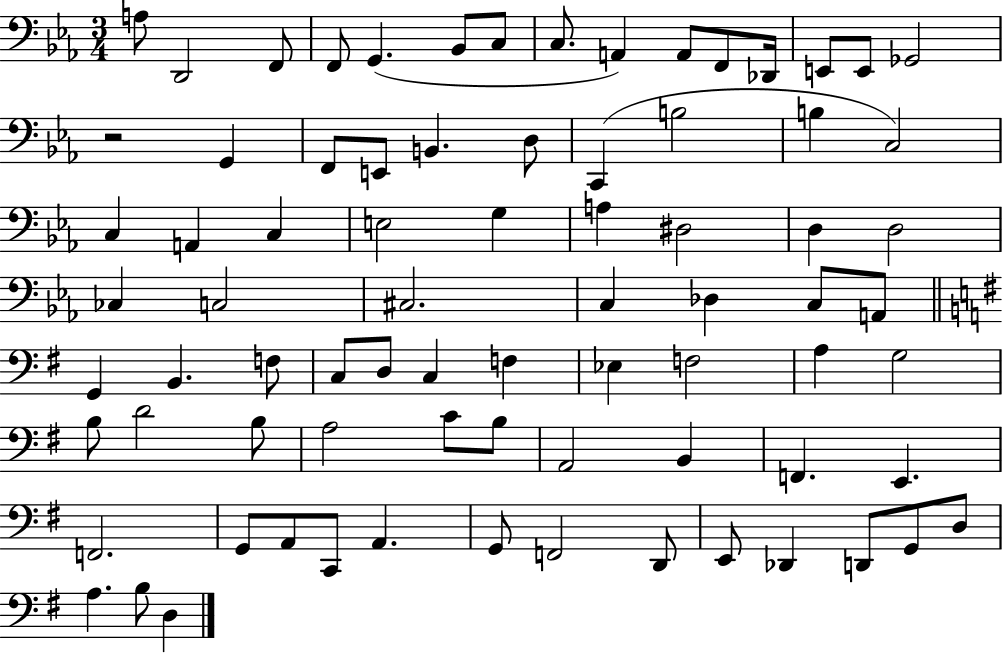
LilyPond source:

{
  \clef bass
  \numericTimeSignature
  \time 3/4
  \key ees \major
  a8 d,2 f,8 | f,8 g,4.( bes,8 c8 | c8. a,4) a,8 f,8 des,16 | e,8 e,8 ges,2 | \break r2 g,4 | f,8 e,8 b,4. d8 | c,4( b2 | b4 c2) | \break c4 a,4 c4 | e2 g4 | a4 dis2 | d4 d2 | \break ces4 c2 | cis2. | c4 des4 c8 a,8 | \bar "||" \break \key e \minor g,4 b,4. f8 | c8 d8 c4 f4 | ees4 f2 | a4 g2 | \break b8 d'2 b8 | a2 c'8 b8 | a,2 b,4 | f,4. e,4. | \break f,2. | g,8 a,8 c,8 a,4. | g,8 f,2 d,8 | e,8 des,4 d,8 g,8 d8 | \break a4. b8 d4 | \bar "|."
}